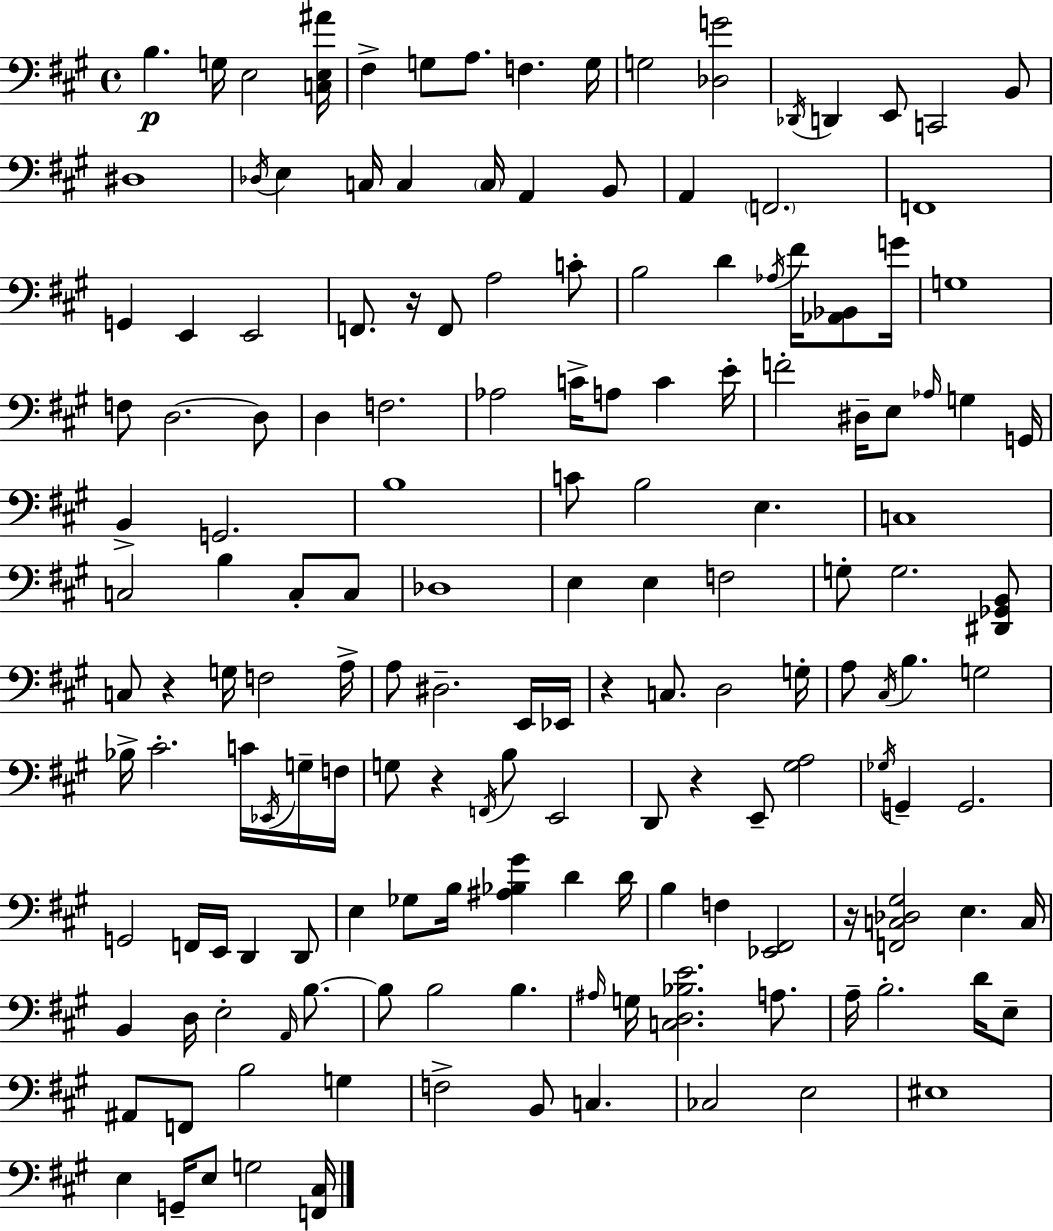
X:1
T:
M:C
L:1/8
K:A clef=bass
!p!B,3 =G,/2 E,4 [=C,E,^A]/2 | !accent!F,2 =G, A,3/2 =F,3 =G,/2 | =G,4 [_D,=G]4 | {/_D,,/2} =D,,2 E,, =C,,4 B,, |
^D,8 | {/_D,/2} E,2 =C,/2 =C,2 =C,/2 A,,2 B,, | A,,2 =F,,6 | =F,,8 |
=G,,2 E,,2 E,,4 | =F,,3/2 z/2 =F,, A,4 .=C | B,4 D2 {/_A,/2} F/2 [_A,,_B,,] =G/2 | =G,8 |
=F, D,6- D, | D,2 =F,6 | _A,4 !accent!=C/2 =A, =C2 .E/2 | .=F4 !tenuto!^D,/2 E, {_A,/2} =G,2 =G,,/2 |
!accent!B,,2 =G,,6 | B,8 | =C B,4 E,3 | =C,8 |
=C,4 B,2 .=C, =C, | _D,8 | E,2 E,2 =F,4 | .=G, =G,6 [^D,,_G,,B,,] |
=C, z2 =G,/2 =F,4 !accent!A,/2 | A, !tenuto!^D,6 E,,/2 _E,,/2 | z2 =C,3/2 D,4 .=G,/2 | A, {/C,/2} B,3 =G,4 |
!accent!_B,/2 .C6 =C/2 {/_E,,/2} !tenuto!=G,/2 =F,/2 | =G, z2 {/=F,,/2} B, E,,4 | D,, z2 !tenuto!E,, [G,A,]4 | {/_G,/2} !tenuto!=G,,2 =G,,6 |
=G,,4 =F,,/2 E,,/2 D,,2 D,, | E,2 _G, B,/2 [^A,_B,^G]2 D2 D/2 | B,2 =F,2 [_E,,^F,,]4 | z/2 [=F,,=C,_D,G,]4 E,3 =C,/2 |
B,,2 D,/2 .E,4 {A,,/2} B,3/2- | B, B,4 B,3 | {^A,/2} =G,/2 [=C,D,_B,E]6 =A,3/2 | !tenuto!A,/2 .B,6 D/2 !tenuto!E, |
^A,, =F,, B,4 =G,2 | !accent!=F,4 B,, =C,3 | _C,4 E,4 | ^E,8 |
E,2 !tenuto!=G,,/2 E, =G,4 [=F,,C,]/2 |]